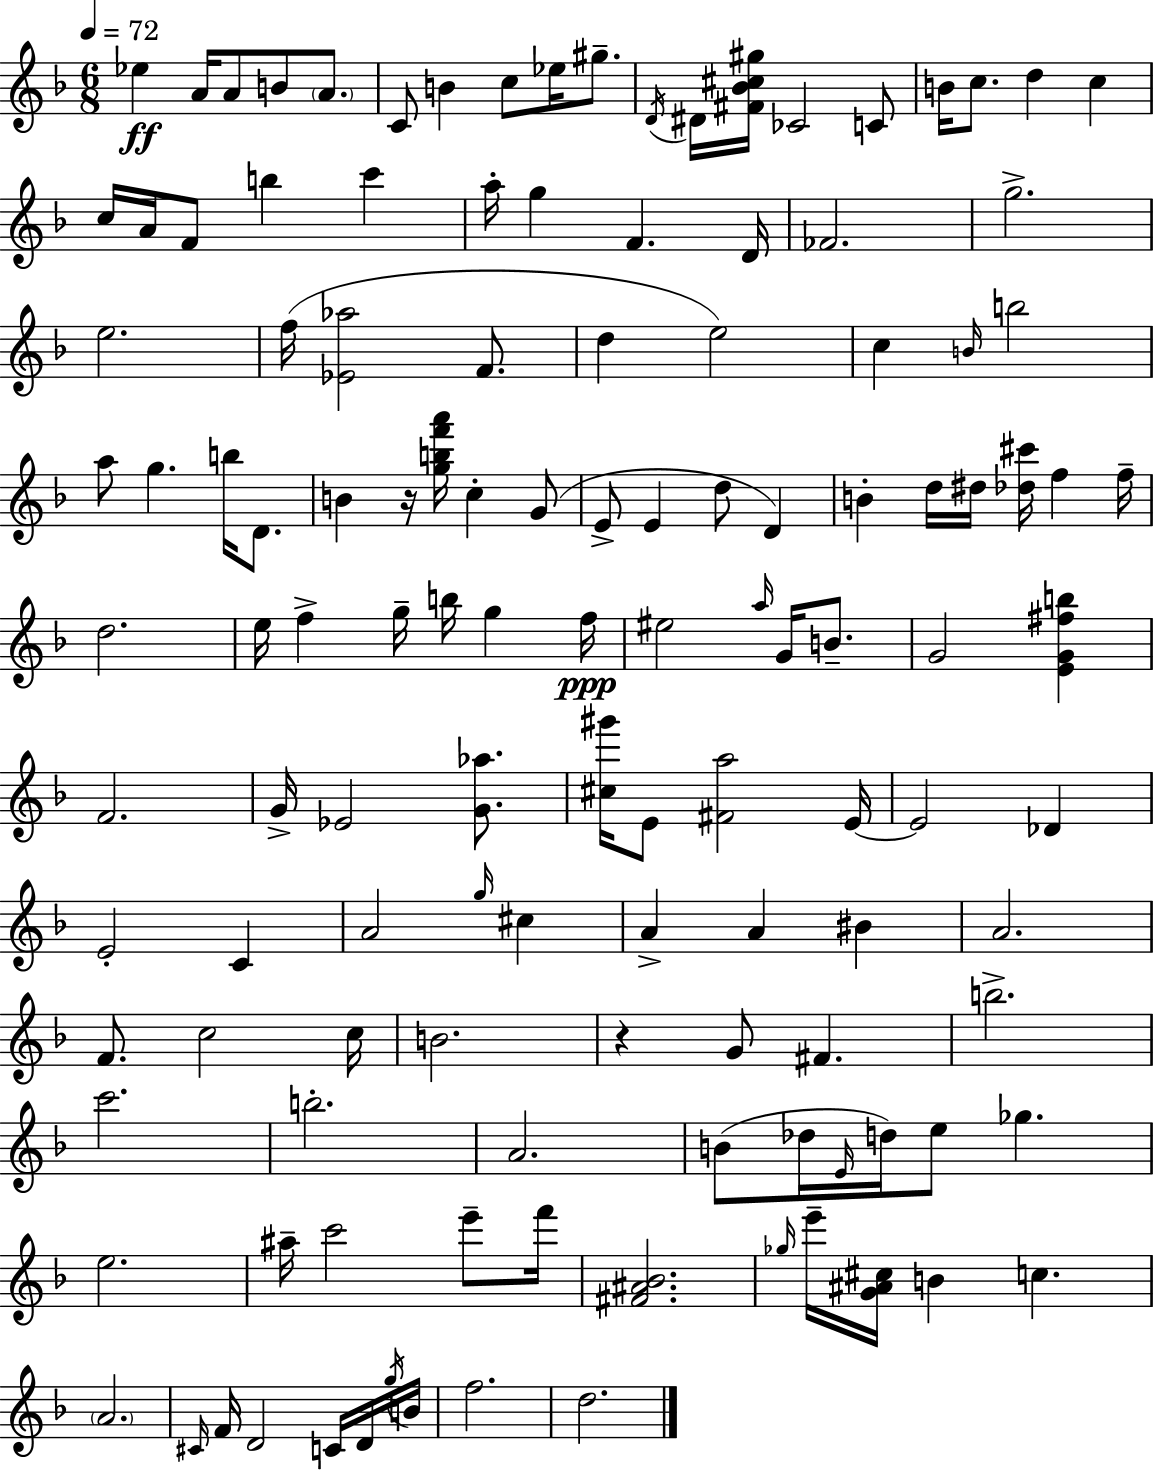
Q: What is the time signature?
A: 6/8